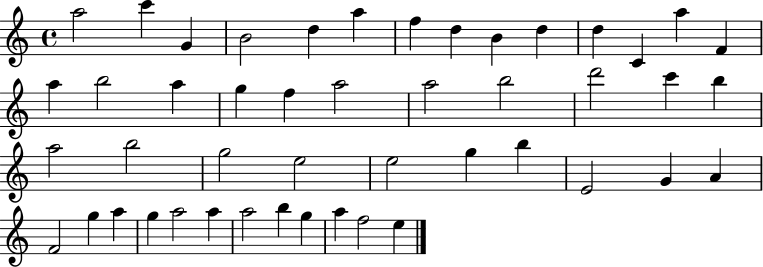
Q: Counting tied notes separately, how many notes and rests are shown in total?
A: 47